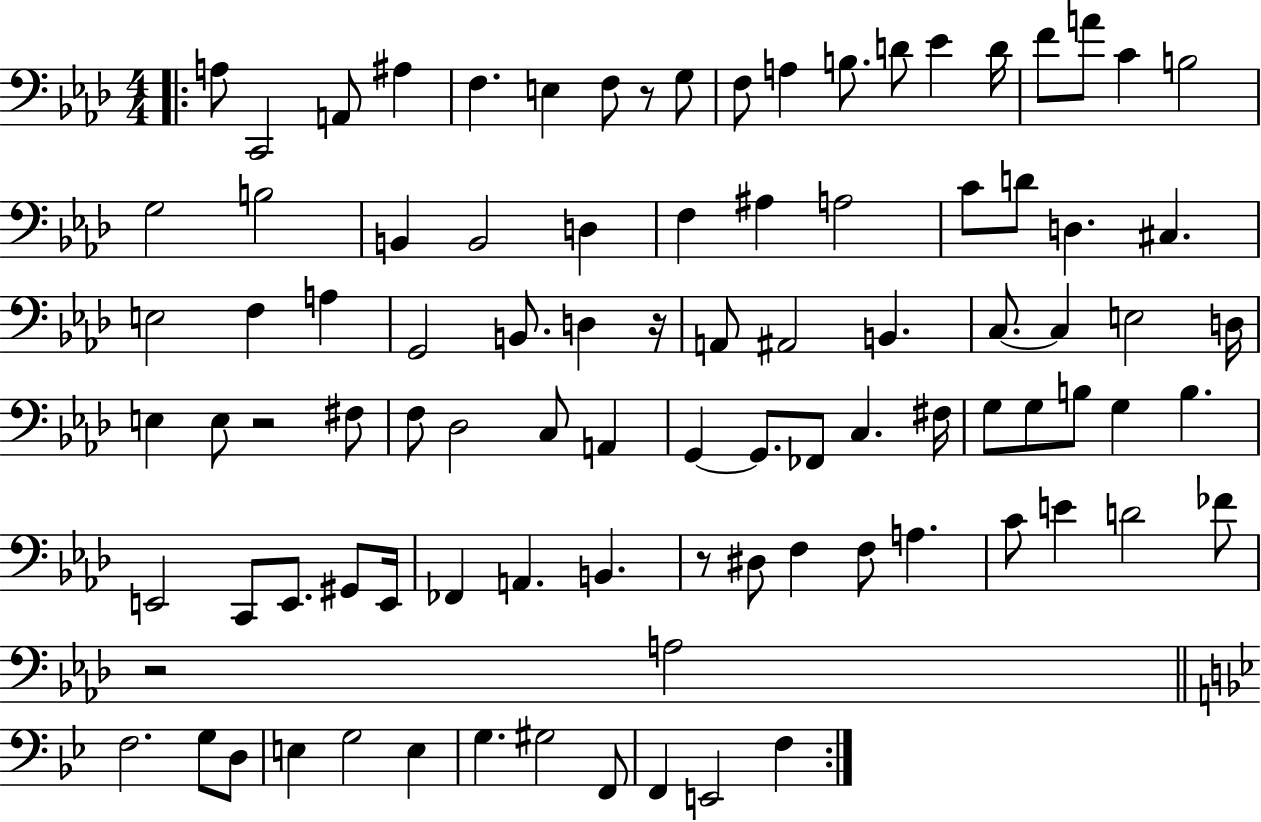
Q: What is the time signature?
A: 4/4